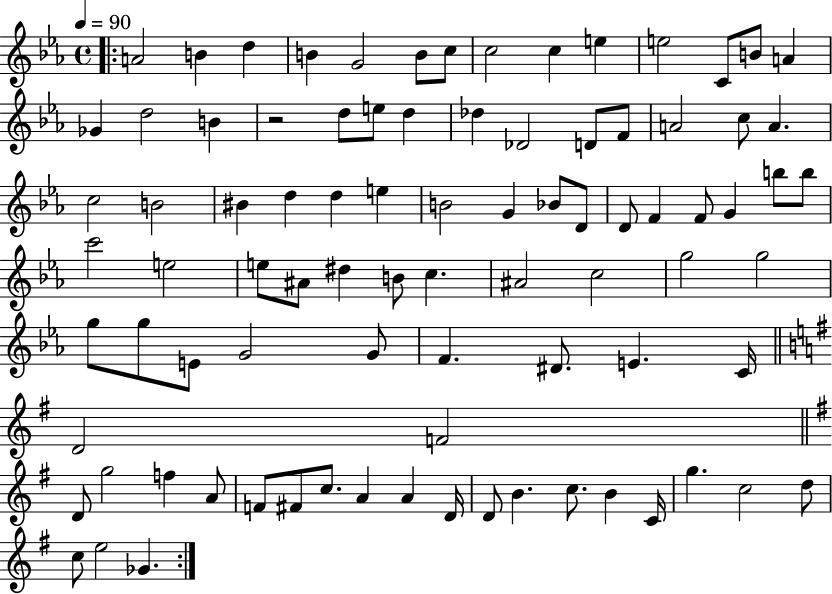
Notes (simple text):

A4/h B4/q D5/q B4/q G4/h B4/e C5/e C5/h C5/q E5/q E5/h C4/e B4/e A4/q Gb4/q D5/h B4/q R/h D5/e E5/e D5/q Db5/q Db4/h D4/e F4/e A4/h C5/e A4/q. C5/h B4/h B#4/q D5/q D5/q E5/q B4/h G4/q Bb4/e D4/e D4/e F4/q F4/e G4/q B5/e B5/e C6/h E5/h E5/e A#4/e D#5/q B4/e C5/q. A#4/h C5/h G5/h G5/h G5/e G5/e E4/e G4/h G4/e F4/q. D#4/e. E4/q. C4/s D4/h F4/h D4/e G5/h F5/q A4/e F4/e F#4/e C5/e. A4/q A4/q D4/s D4/e B4/q. C5/e. B4/q C4/s G5/q. C5/h D5/e C5/e E5/h Gb4/q.